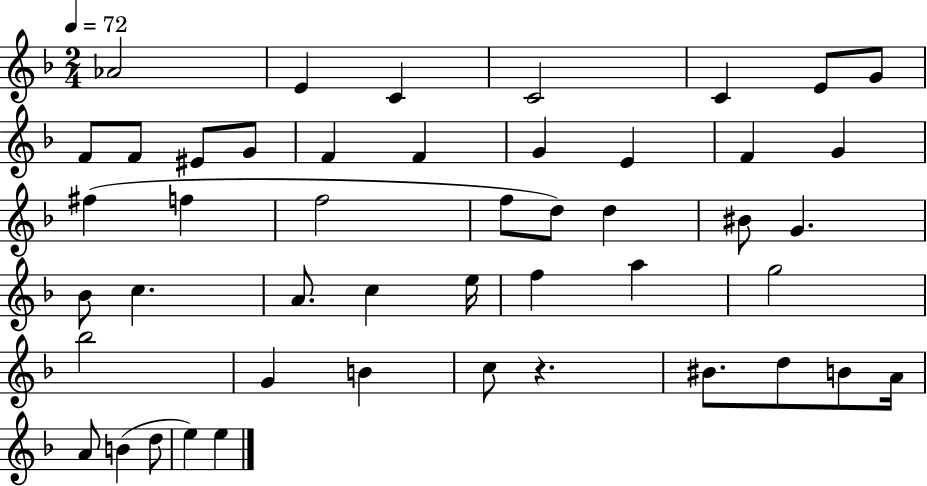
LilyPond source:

{
  \clef treble
  \numericTimeSignature
  \time 2/4
  \key f \major
  \tempo 4 = 72
  aes'2 | e'4 c'4 | c'2 | c'4 e'8 g'8 | \break f'8 f'8 eis'8 g'8 | f'4 f'4 | g'4 e'4 | f'4 g'4 | \break fis''4( f''4 | f''2 | f''8 d''8) d''4 | bis'8 g'4. | \break bes'8 c''4. | a'8. c''4 e''16 | f''4 a''4 | g''2 | \break bes''2 | g'4 b'4 | c''8 r4. | bis'8. d''8 b'8 a'16 | \break a'8 b'4( d''8 | e''4) e''4 | \bar "|."
}